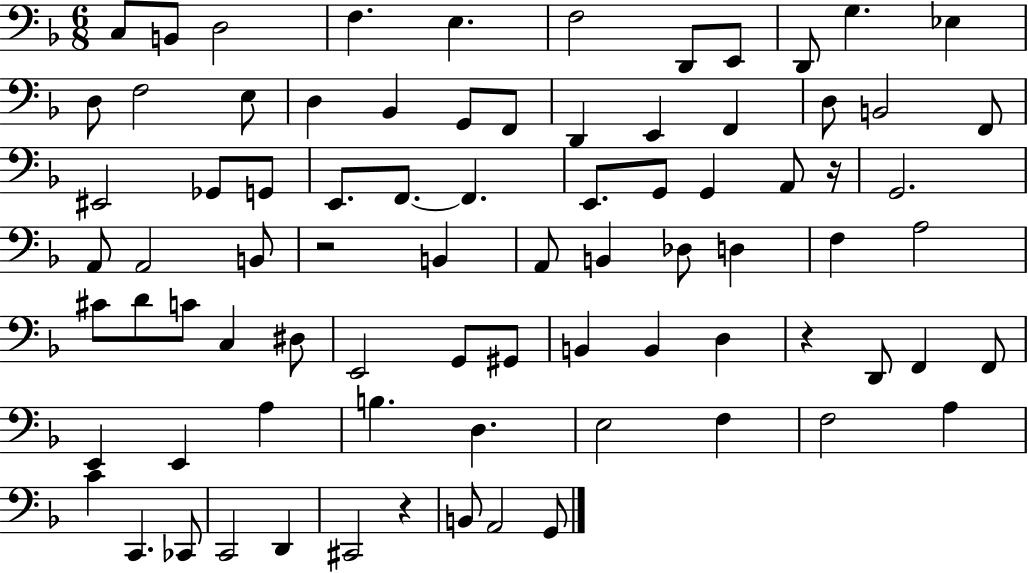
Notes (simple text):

C3/e B2/e D3/h F3/q. E3/q. F3/h D2/e E2/e D2/e G3/q. Eb3/q D3/e F3/h E3/e D3/q Bb2/q G2/e F2/e D2/q E2/q F2/q D3/e B2/h F2/e E#2/h Gb2/e G2/e E2/e. F2/e. F2/q. E2/e. G2/e G2/q A2/e R/s G2/h. A2/e A2/h B2/e R/h B2/q A2/e B2/q Db3/e D3/q F3/q A3/h C#4/e D4/e C4/e C3/q D#3/e E2/h G2/e G#2/e B2/q B2/q D3/q R/q D2/e F2/q F2/e E2/q E2/q A3/q B3/q. D3/q. E3/h F3/q F3/h A3/q C4/q C2/q. Cb2/e C2/h D2/q C#2/h R/q B2/e A2/h G2/e